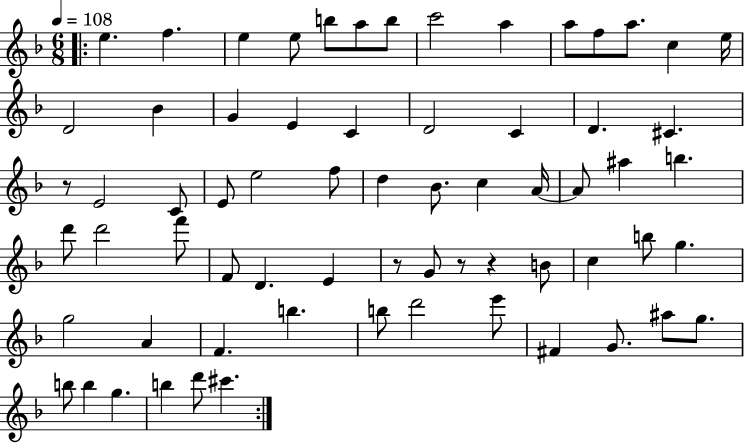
{
  \clef treble
  \numericTimeSignature
  \time 6/8
  \key f \major
  \tempo 4 = 108
  \repeat volta 2 { \bar ".|:" e''4. f''4. | e''4 e''8 b''8 a''8 b''8 | c'''2 a''4 | a''8 f''8 a''8. c''4 e''16 | \break d'2 bes'4 | g'4 e'4 c'4 | d'2 c'4 | d'4. cis'4. | \break r8 e'2 c'8 | e'8 e''2 f''8 | d''4 bes'8. c''4 a'16~ | a'8 ais''4 b''4. | \break d'''8 d'''2 f'''8 | f'8 d'4. e'4 | r8 g'8 r8 r4 b'8 | c''4 b''8 g''4. | \break g''2 a'4 | f'4. b''4. | b''8 d'''2 e'''8 | fis'4 g'8. ais''8 g''8. | \break b''8 b''4 g''4. | b''4 d'''8 cis'''4. | }
}